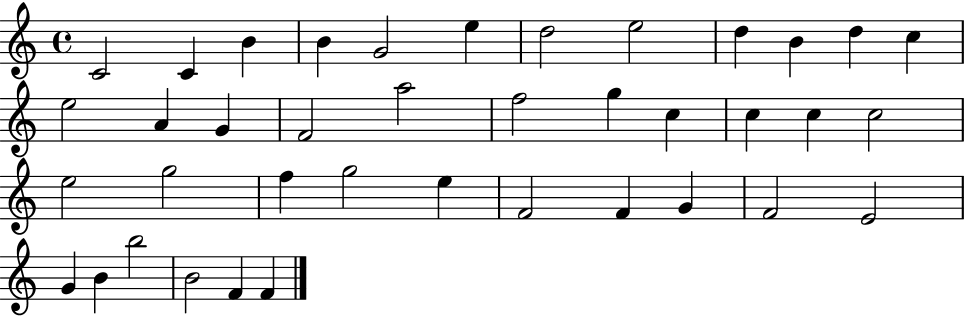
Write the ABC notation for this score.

X:1
T:
M:C
L:1/8
K:C
C4 C2 B2 | B2 G4 e2 | d4 e4 | d2 B2 d2 c2 |
e4 A2 G2 | F4 a4 | f4 g2 c2 | c2 c2 c4 |
e4 g4 | f2 g4 e2 | F4 F2 G2 | F4 E4 |
G2 B2 b4 | B4 F2 F2 |]